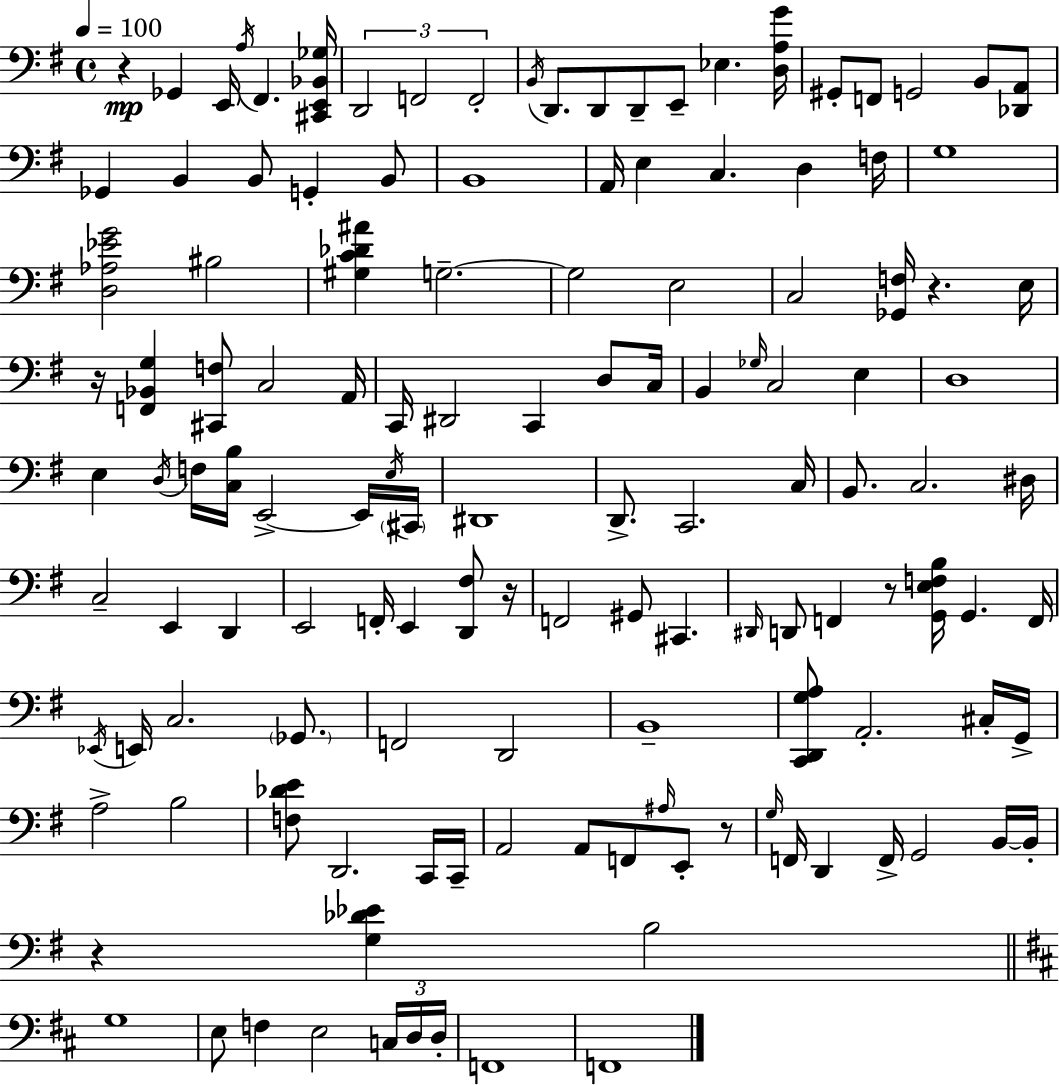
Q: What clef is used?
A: bass